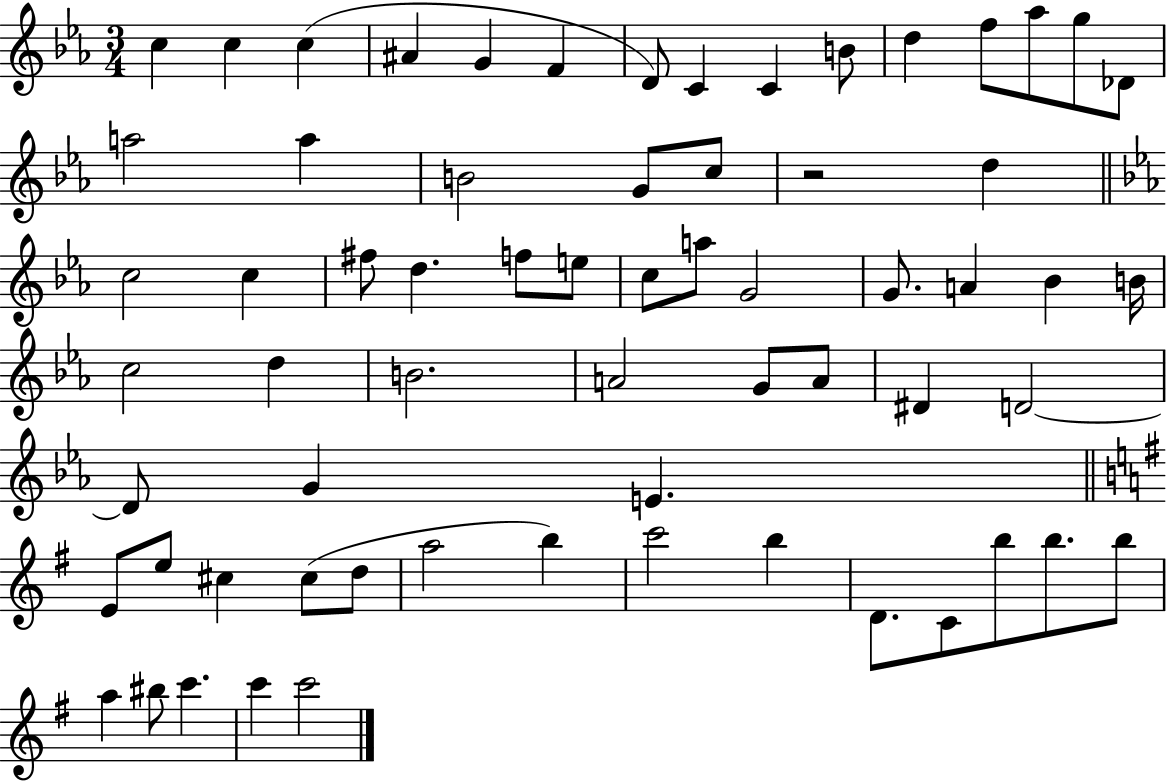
C5/q C5/q C5/q A#4/q G4/q F4/q D4/e C4/q C4/q B4/e D5/q F5/e Ab5/e G5/e Db4/e A5/h A5/q B4/h G4/e C5/e R/h D5/q C5/h C5/q F#5/e D5/q. F5/e E5/e C5/e A5/e G4/h G4/e. A4/q Bb4/q B4/s C5/h D5/q B4/h. A4/h G4/e A4/e D#4/q D4/h D4/e G4/q E4/q. E4/e E5/e C#5/q C#5/e D5/e A5/h B5/q C6/h B5/q D4/e. C4/e B5/e B5/e. B5/e A5/q B#5/e C6/q. C6/q C6/h